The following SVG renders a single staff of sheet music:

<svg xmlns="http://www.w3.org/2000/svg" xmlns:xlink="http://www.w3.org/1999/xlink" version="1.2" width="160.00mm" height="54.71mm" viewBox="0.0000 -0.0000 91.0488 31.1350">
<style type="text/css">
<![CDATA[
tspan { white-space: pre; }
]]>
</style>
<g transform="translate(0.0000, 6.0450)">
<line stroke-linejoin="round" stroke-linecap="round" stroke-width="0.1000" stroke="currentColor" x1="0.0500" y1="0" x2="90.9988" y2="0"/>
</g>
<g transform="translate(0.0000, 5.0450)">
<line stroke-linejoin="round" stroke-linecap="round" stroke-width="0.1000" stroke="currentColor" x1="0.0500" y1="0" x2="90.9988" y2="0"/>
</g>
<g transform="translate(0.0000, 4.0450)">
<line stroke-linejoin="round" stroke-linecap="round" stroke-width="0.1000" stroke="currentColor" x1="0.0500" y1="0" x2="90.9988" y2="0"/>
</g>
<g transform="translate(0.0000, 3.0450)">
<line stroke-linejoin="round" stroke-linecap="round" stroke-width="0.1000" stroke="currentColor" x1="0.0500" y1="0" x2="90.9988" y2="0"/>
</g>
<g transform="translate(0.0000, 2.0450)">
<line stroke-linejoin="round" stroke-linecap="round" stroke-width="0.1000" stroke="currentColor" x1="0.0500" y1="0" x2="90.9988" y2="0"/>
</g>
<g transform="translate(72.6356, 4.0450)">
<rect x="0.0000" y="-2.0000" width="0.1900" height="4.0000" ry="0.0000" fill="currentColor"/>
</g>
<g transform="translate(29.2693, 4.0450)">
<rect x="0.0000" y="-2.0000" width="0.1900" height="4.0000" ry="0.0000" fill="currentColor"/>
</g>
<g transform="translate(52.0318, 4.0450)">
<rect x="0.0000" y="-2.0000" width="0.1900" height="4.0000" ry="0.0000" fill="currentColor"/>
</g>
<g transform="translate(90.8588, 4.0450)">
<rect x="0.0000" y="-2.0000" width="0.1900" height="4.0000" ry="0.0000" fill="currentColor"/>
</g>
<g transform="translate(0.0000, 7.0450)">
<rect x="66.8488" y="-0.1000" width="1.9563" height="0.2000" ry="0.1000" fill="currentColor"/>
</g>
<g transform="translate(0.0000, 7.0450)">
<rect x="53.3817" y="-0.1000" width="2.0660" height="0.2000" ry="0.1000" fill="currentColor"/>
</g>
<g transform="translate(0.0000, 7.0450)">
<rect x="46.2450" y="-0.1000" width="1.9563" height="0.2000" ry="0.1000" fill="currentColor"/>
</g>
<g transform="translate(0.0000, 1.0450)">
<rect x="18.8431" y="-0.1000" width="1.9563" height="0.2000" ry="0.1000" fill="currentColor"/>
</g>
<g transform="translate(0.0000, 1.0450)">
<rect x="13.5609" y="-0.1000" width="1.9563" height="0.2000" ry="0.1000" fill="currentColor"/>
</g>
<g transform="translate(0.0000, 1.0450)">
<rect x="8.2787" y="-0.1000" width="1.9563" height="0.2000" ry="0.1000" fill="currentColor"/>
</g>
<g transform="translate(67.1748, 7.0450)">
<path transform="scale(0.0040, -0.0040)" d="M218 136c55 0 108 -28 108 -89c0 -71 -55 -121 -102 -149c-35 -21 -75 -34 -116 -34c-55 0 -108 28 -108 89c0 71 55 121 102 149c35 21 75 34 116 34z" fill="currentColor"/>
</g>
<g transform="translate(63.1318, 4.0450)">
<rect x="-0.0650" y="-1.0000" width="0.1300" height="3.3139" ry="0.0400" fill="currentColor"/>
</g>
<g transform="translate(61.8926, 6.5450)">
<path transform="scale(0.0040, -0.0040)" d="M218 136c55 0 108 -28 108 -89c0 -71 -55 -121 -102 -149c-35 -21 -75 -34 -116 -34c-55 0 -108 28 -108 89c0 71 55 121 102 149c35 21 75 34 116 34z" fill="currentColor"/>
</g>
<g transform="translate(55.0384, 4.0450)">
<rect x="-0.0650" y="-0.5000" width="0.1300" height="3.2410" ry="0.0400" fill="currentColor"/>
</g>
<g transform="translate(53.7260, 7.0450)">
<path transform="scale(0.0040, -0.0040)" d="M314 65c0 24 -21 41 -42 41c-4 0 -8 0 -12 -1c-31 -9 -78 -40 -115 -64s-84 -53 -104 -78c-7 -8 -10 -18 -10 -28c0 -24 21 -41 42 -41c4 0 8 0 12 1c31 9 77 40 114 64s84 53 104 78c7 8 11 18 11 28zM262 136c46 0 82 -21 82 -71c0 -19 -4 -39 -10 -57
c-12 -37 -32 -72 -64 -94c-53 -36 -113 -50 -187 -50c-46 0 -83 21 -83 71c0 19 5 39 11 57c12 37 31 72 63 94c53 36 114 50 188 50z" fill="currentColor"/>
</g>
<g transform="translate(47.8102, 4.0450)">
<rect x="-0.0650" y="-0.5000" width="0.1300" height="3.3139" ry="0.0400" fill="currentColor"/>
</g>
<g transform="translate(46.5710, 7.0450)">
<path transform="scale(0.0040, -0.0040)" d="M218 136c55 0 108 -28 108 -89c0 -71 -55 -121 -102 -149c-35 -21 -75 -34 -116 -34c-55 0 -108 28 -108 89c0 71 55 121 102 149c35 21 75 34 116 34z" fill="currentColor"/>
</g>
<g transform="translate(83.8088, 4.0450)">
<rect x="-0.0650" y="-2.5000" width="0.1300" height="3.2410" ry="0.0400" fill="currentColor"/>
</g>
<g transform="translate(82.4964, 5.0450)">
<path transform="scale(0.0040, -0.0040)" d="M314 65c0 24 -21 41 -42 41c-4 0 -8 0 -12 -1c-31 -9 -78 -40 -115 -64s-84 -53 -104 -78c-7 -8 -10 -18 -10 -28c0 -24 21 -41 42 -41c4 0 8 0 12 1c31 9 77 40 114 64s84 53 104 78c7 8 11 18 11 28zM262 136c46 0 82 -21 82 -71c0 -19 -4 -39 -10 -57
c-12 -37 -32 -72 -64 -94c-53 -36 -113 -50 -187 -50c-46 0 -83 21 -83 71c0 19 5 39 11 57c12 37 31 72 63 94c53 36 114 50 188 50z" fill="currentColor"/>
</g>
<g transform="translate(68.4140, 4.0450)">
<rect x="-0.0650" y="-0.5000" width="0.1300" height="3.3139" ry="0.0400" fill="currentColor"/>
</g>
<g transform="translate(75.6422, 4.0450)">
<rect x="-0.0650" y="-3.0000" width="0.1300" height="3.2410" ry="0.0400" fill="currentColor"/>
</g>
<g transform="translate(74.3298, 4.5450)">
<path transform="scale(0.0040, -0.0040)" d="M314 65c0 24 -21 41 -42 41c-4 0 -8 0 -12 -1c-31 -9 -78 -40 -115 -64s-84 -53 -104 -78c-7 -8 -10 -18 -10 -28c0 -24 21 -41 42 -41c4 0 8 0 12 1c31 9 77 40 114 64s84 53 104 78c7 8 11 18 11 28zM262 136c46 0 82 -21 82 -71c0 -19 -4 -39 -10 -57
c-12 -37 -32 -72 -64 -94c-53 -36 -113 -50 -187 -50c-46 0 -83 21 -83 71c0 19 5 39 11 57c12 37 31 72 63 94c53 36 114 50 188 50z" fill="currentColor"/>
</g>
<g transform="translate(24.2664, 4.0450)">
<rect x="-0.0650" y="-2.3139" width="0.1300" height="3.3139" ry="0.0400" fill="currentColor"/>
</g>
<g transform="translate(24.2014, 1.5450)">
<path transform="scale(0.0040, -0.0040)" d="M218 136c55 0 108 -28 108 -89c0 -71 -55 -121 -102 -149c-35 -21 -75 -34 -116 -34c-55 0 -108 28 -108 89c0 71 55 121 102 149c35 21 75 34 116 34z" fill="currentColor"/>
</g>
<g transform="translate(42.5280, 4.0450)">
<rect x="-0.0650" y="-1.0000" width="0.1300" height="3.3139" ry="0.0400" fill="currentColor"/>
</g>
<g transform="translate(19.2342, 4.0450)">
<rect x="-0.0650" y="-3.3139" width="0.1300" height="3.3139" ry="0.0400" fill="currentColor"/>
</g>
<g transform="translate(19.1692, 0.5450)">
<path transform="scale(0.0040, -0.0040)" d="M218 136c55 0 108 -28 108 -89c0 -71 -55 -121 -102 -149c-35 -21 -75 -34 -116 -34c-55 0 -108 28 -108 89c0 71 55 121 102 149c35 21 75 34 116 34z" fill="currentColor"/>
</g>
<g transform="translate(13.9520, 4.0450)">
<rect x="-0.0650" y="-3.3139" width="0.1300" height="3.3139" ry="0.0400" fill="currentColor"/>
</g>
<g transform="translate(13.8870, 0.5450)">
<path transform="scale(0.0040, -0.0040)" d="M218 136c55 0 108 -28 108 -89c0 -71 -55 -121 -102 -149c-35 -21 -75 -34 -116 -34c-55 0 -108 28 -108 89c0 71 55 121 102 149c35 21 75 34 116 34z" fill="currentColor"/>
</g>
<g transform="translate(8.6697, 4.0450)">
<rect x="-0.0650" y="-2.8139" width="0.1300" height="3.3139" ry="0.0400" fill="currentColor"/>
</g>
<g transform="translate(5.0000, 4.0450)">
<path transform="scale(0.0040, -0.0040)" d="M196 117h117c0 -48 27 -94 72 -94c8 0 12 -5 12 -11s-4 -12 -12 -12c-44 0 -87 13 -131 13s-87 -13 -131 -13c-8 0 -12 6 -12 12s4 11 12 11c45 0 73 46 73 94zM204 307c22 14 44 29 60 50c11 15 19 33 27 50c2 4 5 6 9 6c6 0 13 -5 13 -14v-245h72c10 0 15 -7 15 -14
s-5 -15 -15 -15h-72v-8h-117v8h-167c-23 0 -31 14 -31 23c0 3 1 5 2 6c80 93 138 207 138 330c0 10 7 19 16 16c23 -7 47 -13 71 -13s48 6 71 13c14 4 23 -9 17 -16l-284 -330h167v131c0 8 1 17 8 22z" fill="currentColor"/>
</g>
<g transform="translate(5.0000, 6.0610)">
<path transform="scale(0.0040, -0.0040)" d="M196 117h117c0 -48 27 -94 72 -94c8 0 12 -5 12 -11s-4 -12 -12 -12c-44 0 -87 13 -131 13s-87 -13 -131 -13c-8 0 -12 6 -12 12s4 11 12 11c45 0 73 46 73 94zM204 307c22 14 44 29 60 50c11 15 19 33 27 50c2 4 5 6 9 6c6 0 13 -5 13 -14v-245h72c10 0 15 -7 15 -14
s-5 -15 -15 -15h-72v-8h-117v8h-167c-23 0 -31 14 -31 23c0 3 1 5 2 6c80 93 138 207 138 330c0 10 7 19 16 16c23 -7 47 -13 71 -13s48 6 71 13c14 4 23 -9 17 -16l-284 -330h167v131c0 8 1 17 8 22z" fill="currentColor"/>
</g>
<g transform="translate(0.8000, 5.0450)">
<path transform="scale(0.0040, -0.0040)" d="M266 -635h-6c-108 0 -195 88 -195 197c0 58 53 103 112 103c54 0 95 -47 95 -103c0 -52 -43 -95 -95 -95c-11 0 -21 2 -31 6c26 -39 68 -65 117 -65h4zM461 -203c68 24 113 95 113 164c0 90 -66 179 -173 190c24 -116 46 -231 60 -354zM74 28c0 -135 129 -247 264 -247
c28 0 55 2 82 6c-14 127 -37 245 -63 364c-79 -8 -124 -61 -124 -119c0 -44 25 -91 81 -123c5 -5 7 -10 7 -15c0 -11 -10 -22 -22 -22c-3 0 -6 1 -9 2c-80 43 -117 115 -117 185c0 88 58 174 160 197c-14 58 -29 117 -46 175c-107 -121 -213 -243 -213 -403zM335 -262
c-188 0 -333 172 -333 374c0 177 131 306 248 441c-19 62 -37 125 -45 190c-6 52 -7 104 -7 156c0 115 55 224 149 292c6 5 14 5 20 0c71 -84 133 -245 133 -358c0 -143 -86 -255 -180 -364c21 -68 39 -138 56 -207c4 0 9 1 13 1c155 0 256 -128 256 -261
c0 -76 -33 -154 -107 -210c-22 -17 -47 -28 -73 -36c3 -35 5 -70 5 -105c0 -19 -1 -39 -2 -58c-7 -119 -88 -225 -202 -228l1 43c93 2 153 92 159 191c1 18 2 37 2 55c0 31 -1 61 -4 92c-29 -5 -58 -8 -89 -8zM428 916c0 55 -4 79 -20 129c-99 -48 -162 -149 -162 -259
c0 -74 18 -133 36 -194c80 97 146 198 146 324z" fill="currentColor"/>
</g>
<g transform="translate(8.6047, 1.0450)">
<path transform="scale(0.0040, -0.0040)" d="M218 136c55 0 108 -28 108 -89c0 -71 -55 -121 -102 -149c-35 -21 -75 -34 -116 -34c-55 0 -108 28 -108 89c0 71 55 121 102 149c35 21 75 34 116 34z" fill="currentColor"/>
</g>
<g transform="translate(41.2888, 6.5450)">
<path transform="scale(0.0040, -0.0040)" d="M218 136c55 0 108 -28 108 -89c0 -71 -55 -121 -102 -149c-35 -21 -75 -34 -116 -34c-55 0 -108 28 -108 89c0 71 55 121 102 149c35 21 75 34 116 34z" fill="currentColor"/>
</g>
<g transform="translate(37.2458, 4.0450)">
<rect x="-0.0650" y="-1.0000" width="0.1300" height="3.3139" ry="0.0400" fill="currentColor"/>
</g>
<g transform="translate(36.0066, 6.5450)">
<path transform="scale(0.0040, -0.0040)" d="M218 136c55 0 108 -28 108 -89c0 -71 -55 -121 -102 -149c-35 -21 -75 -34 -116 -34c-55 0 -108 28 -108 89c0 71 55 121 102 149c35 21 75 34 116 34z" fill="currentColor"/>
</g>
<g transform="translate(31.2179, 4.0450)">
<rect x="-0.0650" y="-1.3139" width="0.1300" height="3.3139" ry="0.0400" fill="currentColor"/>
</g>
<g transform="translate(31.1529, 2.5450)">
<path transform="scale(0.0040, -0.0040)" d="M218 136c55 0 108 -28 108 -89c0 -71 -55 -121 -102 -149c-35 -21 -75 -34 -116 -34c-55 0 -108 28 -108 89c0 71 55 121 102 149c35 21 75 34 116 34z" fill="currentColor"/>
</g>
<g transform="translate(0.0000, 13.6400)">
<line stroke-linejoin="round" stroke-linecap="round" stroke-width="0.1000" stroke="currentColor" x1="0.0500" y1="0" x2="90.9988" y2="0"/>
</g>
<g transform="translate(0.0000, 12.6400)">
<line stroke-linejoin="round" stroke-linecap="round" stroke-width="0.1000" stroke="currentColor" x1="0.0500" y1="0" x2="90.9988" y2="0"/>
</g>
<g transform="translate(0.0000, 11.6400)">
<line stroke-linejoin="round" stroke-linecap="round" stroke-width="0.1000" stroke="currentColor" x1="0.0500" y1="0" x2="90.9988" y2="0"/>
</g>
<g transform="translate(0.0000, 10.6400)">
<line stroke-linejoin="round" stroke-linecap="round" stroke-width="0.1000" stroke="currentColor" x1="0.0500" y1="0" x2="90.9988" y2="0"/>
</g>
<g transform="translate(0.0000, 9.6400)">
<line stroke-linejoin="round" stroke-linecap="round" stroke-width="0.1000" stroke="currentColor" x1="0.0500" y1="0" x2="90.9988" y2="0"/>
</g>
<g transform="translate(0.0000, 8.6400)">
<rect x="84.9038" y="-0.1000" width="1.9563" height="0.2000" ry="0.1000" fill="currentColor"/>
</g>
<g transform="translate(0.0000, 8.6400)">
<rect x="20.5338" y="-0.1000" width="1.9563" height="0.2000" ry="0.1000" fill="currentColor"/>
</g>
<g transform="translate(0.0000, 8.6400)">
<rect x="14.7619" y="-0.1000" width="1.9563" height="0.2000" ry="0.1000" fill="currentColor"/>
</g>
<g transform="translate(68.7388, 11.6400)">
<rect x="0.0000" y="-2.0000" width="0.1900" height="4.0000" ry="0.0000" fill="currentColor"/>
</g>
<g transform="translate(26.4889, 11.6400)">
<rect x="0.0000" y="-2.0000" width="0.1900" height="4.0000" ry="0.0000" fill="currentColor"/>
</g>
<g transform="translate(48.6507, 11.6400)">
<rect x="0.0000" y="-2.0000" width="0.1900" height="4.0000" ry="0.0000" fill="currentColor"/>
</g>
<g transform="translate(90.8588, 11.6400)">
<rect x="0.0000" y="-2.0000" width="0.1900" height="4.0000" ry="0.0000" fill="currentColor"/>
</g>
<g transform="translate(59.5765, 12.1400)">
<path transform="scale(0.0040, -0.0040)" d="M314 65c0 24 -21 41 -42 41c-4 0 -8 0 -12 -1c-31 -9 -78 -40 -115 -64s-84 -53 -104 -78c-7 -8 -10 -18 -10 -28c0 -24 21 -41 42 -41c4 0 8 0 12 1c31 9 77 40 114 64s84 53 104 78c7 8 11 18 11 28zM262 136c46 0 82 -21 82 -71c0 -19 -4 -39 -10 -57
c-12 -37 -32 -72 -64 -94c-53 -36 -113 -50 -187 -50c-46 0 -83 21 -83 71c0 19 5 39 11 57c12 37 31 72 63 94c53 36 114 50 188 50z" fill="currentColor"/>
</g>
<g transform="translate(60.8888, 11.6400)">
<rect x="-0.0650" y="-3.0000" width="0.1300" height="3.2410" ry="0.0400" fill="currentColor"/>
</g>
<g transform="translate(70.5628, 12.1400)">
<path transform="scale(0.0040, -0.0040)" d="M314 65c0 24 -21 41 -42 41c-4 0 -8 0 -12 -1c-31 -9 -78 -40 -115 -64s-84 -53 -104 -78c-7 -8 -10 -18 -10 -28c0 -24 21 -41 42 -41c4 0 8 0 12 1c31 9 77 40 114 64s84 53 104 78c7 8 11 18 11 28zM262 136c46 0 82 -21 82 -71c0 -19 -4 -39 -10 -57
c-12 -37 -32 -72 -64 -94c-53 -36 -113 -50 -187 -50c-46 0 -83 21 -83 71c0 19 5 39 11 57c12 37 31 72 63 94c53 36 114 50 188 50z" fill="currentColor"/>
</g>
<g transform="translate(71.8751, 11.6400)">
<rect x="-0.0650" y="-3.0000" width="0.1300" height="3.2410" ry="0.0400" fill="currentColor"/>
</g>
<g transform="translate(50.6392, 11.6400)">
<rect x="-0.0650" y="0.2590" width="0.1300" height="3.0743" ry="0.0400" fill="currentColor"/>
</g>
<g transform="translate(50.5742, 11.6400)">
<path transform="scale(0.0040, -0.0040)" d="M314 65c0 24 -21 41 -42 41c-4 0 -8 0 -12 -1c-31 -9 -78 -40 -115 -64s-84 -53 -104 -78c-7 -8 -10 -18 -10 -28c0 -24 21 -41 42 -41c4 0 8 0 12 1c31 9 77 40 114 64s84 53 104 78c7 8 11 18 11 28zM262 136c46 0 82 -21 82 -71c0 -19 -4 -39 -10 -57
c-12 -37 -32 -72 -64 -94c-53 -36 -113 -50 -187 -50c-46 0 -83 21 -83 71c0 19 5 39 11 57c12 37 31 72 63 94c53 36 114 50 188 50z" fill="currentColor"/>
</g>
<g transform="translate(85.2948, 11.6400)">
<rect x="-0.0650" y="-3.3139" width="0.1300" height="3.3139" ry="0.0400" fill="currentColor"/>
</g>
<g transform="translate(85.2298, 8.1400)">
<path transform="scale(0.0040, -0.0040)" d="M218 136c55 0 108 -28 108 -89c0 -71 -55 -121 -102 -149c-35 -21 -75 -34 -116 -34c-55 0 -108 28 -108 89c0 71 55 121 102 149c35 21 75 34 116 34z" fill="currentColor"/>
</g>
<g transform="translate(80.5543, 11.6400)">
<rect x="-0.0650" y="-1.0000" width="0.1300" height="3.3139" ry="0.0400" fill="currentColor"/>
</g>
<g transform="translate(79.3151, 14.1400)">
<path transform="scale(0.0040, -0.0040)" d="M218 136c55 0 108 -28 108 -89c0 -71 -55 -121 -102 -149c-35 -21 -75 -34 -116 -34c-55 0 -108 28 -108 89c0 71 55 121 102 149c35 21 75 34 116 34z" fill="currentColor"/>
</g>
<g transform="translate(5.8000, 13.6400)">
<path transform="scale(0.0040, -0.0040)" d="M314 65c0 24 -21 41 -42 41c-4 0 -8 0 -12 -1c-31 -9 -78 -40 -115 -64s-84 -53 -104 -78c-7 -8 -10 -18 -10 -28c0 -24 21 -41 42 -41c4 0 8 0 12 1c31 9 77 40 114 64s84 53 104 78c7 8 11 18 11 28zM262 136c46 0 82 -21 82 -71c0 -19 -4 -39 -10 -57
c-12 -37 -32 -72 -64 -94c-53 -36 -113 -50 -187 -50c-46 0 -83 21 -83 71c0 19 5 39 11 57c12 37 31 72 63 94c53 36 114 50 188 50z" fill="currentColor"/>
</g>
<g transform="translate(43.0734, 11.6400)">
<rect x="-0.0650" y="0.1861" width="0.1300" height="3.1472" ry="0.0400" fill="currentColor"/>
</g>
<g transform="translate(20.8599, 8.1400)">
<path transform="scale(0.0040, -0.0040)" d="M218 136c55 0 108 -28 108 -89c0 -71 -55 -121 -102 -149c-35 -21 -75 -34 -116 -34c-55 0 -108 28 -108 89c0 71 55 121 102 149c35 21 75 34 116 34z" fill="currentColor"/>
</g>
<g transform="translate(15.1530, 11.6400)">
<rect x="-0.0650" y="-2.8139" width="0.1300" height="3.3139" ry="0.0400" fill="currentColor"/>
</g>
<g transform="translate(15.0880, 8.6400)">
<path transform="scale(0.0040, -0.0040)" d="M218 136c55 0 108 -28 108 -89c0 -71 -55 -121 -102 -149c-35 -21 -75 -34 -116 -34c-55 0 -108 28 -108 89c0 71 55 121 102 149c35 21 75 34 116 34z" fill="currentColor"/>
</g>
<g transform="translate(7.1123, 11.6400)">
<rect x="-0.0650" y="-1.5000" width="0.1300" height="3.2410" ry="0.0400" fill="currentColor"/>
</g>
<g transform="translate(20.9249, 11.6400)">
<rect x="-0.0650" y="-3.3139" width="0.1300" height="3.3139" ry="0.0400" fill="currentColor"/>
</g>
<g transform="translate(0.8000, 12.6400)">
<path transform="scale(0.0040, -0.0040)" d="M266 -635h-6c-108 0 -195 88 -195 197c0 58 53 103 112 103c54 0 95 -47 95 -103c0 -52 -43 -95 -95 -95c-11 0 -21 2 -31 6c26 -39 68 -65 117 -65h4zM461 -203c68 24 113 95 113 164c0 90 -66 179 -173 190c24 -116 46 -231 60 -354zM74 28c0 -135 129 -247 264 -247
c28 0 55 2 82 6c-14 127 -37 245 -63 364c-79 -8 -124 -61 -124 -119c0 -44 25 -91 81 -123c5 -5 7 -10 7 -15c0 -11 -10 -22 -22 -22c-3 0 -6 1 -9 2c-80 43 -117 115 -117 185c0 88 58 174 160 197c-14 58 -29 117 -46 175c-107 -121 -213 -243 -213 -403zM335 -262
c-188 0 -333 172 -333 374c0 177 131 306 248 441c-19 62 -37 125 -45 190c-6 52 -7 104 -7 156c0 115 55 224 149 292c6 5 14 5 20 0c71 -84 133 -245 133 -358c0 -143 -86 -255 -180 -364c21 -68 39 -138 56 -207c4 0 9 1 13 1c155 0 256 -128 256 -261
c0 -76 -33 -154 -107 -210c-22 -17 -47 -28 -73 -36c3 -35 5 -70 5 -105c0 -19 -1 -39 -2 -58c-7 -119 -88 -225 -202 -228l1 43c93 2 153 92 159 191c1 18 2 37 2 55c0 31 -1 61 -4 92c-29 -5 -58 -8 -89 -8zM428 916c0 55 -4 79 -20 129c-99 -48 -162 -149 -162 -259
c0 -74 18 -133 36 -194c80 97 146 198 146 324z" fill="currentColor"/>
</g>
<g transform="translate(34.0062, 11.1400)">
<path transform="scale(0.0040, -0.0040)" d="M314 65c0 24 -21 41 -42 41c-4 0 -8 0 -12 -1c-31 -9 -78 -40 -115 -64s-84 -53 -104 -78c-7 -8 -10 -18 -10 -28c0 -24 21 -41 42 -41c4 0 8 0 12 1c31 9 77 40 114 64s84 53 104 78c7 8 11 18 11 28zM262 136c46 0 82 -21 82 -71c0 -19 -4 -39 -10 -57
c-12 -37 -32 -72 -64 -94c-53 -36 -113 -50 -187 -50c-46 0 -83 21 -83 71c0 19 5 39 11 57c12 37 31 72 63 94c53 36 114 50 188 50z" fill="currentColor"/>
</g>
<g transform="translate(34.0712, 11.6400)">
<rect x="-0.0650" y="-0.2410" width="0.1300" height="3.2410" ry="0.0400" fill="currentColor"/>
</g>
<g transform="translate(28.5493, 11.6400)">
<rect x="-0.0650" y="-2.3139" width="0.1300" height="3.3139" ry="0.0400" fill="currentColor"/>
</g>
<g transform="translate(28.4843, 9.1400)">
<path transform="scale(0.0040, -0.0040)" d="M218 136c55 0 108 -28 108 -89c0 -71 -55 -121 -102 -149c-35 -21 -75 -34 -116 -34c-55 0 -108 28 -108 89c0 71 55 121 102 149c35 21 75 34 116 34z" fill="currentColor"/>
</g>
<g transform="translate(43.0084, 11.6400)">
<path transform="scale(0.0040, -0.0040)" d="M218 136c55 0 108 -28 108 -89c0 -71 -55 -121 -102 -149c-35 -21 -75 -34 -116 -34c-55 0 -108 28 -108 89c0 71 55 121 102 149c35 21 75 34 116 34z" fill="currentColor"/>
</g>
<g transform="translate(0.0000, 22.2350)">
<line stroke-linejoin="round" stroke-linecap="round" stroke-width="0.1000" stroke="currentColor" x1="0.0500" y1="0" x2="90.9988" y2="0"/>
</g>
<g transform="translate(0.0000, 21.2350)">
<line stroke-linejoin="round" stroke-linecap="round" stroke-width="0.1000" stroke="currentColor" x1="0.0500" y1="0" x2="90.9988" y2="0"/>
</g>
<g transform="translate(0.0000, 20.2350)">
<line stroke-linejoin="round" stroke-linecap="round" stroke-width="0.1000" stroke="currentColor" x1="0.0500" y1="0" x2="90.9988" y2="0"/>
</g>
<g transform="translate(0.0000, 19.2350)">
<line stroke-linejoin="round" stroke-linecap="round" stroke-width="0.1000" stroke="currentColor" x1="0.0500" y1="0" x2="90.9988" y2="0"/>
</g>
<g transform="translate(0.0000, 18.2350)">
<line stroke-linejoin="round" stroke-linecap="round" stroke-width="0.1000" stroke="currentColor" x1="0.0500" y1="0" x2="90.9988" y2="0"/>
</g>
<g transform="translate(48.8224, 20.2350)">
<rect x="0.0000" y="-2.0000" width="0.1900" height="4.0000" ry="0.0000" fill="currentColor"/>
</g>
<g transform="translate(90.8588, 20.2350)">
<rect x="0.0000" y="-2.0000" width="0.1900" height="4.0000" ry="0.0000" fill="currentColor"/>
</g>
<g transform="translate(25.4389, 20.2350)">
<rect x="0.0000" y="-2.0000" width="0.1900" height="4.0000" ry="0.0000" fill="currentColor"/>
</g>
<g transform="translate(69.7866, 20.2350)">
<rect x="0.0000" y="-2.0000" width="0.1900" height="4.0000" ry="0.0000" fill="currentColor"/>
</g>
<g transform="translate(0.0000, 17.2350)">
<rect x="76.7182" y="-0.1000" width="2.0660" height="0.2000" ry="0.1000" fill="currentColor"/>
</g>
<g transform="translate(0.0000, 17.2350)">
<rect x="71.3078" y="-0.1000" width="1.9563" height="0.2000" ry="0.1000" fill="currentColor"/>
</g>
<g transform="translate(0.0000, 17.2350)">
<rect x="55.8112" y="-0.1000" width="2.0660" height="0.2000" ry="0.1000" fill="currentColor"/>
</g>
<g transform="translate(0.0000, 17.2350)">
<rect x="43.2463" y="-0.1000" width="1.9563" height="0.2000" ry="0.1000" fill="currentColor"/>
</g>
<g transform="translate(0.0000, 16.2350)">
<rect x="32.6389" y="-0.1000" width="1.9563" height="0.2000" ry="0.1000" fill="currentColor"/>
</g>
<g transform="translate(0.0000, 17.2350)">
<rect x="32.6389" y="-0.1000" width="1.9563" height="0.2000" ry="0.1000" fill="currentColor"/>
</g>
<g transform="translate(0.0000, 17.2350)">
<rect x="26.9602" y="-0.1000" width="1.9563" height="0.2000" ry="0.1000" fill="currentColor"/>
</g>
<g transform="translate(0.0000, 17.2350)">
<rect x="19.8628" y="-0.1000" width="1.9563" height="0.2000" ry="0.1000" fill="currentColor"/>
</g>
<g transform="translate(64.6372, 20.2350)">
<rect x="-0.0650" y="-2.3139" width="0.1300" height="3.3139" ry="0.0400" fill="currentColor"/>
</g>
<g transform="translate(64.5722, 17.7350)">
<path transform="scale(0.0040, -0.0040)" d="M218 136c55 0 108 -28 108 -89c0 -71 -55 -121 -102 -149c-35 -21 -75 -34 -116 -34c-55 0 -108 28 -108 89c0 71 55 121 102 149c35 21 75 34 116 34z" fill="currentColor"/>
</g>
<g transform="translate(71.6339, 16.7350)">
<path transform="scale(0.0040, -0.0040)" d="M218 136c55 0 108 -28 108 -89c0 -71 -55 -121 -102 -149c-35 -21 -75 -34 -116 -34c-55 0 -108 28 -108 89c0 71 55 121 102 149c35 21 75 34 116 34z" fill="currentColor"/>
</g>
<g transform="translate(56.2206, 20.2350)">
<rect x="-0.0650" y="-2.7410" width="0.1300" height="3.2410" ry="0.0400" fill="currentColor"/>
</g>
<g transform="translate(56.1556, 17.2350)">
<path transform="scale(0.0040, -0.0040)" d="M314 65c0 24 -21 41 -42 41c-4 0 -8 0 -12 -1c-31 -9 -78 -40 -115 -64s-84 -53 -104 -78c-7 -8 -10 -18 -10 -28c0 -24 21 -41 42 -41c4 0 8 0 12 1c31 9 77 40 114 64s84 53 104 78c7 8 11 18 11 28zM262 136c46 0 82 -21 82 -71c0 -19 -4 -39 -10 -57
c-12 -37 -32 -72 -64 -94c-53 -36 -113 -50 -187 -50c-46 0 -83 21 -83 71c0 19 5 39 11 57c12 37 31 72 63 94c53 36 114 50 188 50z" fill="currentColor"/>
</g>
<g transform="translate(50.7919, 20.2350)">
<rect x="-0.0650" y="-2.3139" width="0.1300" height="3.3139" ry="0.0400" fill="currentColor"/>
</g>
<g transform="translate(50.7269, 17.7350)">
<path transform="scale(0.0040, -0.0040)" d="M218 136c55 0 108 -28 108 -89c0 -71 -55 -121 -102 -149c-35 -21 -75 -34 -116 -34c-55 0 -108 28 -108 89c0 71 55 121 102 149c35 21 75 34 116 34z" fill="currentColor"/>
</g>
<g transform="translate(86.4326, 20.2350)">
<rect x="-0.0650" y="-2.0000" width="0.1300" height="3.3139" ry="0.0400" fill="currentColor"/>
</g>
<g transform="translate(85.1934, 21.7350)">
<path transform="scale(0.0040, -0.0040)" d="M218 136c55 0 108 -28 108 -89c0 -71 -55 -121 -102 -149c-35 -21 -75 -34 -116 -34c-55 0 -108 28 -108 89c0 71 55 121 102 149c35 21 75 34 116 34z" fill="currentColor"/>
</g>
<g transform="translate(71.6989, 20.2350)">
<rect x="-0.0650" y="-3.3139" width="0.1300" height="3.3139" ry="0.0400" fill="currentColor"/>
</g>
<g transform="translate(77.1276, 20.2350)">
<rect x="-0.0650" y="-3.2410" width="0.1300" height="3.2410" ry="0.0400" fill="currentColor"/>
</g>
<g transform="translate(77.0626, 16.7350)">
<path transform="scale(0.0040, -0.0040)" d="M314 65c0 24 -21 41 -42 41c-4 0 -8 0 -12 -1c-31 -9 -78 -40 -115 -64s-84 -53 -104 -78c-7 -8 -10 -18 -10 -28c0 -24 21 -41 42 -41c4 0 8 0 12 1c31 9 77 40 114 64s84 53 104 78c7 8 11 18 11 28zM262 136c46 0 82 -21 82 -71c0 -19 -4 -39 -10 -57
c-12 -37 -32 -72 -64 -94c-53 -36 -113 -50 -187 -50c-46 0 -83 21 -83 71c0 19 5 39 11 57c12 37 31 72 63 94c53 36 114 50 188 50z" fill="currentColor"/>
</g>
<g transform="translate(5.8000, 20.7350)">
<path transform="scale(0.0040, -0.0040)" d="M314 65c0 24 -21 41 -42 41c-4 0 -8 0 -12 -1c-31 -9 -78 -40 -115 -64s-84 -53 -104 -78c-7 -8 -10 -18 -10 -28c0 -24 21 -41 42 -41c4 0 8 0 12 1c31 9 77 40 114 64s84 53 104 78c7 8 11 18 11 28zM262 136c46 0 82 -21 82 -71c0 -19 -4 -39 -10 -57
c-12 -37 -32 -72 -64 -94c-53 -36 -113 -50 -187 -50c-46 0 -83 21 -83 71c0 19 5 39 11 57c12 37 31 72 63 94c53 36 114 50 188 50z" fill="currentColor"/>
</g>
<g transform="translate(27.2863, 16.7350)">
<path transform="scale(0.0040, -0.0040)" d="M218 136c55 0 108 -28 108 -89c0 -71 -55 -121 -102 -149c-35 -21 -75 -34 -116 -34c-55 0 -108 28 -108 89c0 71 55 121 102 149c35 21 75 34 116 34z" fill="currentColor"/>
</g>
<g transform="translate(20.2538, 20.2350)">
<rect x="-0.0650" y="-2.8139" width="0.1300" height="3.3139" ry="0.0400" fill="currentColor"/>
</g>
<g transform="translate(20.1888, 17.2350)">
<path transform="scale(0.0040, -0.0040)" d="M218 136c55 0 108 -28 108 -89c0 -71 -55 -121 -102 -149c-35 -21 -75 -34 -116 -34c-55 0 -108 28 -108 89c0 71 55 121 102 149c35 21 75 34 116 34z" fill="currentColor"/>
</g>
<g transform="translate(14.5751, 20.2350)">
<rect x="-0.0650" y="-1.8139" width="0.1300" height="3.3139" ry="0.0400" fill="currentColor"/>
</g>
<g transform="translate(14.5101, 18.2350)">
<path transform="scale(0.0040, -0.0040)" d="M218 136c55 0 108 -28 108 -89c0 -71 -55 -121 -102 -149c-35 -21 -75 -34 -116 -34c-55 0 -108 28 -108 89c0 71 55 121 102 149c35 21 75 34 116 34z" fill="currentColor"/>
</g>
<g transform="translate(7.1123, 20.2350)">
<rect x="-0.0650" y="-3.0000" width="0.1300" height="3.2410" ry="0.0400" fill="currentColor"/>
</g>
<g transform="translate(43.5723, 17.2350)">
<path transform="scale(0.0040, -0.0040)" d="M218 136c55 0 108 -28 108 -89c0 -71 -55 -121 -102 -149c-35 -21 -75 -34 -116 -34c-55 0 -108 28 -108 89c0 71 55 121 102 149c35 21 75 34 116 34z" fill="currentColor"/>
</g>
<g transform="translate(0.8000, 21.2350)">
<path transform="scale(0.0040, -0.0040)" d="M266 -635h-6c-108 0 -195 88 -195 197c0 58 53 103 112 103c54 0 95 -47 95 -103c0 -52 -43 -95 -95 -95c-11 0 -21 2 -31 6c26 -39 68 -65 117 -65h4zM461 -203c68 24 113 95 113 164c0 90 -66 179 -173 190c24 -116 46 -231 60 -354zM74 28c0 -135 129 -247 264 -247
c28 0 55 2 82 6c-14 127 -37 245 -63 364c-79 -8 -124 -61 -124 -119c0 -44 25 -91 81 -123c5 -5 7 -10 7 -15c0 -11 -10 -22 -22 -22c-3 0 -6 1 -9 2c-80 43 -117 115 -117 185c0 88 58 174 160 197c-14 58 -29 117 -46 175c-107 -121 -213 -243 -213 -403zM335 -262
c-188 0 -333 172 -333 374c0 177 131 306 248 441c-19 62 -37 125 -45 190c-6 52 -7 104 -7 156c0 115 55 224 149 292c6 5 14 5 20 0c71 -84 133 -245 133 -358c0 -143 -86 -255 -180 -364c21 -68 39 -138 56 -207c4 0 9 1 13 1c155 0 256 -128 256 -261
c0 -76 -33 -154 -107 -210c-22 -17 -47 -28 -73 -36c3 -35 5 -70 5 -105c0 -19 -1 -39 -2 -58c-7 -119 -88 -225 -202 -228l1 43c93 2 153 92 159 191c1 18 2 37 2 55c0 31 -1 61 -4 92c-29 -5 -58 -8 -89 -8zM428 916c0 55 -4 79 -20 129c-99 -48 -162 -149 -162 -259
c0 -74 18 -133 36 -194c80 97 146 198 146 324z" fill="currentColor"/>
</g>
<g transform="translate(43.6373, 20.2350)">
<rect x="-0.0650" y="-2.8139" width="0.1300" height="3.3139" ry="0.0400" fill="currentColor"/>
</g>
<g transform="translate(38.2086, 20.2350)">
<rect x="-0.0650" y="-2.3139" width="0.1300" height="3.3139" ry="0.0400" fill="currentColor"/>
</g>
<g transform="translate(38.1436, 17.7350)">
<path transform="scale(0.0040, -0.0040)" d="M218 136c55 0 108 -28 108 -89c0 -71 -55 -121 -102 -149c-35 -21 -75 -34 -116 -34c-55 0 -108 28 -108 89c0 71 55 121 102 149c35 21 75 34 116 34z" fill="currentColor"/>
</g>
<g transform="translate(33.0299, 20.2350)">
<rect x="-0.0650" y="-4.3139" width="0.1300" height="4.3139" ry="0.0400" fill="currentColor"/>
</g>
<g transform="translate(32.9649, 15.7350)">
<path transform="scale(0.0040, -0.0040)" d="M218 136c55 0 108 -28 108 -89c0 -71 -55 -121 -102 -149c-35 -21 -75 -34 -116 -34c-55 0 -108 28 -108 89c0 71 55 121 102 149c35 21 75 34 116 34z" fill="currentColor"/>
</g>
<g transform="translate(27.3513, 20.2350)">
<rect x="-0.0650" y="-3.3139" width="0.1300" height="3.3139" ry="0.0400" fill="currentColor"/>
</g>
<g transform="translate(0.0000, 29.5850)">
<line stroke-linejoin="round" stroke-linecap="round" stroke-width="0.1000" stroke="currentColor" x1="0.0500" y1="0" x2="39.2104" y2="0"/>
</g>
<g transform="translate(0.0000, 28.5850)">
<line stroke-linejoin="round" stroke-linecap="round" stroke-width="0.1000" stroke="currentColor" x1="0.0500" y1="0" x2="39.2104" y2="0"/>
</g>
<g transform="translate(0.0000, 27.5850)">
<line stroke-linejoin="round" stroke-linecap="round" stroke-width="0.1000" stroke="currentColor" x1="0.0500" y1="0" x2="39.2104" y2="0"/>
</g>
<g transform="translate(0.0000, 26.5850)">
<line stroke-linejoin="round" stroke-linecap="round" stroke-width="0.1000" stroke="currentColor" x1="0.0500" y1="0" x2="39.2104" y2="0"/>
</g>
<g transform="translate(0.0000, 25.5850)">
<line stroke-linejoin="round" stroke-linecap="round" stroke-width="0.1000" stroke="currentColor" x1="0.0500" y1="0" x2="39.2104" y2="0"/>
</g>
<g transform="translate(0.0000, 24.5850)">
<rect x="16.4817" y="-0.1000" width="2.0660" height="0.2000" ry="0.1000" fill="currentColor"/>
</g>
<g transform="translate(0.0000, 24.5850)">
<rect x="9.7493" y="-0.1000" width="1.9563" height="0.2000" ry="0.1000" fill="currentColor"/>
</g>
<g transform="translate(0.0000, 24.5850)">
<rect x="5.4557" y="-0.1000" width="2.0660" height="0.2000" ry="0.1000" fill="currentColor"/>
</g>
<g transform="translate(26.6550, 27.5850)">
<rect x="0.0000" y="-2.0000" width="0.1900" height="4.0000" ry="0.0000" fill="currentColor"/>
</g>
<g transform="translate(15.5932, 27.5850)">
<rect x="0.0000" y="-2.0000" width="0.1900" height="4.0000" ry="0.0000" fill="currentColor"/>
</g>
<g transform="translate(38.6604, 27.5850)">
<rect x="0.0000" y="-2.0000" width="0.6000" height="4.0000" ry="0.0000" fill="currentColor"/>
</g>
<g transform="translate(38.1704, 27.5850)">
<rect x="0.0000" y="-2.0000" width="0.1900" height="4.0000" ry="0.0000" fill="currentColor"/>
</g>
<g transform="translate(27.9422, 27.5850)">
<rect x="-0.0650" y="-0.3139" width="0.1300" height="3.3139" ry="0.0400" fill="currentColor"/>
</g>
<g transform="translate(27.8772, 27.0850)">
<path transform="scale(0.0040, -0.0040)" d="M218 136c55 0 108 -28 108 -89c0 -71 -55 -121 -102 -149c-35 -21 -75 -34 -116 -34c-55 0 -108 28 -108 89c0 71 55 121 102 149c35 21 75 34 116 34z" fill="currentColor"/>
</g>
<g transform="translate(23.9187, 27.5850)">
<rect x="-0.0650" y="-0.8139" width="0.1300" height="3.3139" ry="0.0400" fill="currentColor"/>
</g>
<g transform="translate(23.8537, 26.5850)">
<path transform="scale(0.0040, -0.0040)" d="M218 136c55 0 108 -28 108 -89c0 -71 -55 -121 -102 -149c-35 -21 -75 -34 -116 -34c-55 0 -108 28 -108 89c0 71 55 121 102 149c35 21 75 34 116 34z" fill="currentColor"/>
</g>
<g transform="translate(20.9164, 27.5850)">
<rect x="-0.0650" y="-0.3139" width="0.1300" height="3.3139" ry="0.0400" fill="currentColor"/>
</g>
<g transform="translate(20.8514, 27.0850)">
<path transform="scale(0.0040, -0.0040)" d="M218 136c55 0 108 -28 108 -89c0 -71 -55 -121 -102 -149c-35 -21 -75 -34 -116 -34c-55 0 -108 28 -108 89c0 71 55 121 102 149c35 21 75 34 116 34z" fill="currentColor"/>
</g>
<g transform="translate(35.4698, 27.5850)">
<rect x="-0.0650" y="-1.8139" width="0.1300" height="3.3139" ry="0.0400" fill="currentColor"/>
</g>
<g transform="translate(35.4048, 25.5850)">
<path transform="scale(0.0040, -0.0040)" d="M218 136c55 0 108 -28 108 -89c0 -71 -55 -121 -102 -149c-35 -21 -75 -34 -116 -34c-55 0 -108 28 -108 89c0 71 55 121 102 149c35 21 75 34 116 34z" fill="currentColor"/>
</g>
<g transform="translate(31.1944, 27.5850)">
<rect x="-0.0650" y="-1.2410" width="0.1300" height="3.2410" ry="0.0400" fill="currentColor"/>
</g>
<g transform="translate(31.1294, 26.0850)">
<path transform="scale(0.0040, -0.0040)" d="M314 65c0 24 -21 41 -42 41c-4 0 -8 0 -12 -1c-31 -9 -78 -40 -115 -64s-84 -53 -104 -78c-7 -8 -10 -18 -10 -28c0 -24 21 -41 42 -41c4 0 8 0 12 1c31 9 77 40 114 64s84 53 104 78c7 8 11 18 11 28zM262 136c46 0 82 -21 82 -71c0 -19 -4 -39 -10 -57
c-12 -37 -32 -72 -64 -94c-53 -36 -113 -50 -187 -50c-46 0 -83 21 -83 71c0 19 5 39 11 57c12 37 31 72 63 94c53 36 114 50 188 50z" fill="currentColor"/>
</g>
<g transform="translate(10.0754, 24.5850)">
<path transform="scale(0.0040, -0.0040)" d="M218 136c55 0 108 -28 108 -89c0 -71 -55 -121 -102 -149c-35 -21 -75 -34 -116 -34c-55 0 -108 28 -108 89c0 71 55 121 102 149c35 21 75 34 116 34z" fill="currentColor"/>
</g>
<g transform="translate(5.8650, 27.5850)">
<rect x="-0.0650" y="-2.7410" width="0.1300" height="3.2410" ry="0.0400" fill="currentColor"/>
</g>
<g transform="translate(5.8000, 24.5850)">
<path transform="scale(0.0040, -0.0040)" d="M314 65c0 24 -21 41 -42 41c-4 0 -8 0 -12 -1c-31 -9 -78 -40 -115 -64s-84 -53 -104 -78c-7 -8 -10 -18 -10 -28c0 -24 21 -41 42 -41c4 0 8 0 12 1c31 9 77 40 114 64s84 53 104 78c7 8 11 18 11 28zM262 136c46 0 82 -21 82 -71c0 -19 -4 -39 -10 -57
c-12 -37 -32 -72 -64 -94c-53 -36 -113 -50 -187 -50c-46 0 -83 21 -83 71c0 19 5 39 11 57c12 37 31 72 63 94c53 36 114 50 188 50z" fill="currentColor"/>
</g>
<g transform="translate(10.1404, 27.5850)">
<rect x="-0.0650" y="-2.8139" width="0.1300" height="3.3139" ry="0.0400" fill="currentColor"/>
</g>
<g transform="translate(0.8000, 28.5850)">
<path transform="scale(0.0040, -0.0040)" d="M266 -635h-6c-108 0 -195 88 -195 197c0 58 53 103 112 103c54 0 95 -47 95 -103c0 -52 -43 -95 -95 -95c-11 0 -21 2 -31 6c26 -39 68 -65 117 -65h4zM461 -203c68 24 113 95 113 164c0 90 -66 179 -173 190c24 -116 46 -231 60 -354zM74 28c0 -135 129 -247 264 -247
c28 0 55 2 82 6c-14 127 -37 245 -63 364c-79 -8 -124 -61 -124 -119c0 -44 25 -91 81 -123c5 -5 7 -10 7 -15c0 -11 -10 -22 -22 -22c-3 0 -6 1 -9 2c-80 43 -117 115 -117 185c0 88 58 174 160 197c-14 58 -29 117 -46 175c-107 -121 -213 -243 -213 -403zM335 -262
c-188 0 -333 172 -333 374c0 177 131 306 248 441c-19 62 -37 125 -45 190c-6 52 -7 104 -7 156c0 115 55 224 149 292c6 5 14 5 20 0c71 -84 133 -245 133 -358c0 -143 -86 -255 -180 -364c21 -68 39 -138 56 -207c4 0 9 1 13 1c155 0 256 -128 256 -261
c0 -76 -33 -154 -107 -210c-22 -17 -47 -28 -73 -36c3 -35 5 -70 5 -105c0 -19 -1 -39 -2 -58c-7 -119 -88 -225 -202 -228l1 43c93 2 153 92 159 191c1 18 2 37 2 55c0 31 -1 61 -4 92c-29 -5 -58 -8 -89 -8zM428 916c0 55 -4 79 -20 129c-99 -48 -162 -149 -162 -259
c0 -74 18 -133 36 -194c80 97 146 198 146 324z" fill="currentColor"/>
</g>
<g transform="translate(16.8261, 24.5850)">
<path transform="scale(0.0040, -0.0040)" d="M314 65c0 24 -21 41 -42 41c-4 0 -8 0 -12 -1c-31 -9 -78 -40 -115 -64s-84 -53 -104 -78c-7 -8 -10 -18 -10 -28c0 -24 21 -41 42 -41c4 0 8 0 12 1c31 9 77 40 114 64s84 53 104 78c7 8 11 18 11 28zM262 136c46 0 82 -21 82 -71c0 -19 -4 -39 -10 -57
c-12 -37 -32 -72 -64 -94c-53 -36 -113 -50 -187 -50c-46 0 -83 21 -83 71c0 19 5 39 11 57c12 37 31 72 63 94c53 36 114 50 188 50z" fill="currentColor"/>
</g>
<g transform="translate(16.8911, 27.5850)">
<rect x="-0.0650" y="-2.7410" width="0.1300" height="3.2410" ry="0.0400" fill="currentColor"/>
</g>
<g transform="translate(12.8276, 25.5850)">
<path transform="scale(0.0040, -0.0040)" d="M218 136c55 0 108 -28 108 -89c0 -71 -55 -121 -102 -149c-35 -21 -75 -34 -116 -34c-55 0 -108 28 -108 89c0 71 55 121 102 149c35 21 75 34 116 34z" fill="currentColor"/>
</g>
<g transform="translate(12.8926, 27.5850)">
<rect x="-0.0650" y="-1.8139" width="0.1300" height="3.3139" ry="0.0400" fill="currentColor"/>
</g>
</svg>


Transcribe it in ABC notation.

X:1
T:
M:4/4
L:1/8
K:C
a2 b2 b2 g2 | e2 D2 D2 C2 | C4 D2 C2 | A4 G4 |
E4 a2 b2 | g2 c4 B2 | B4 A4 | A4 D2 b2 |
A4 f2 a2 | b2 d'2 g2 a2 | g2 a4 g2 | b2 b4 F2 |
a4 a2 f2 | a4 c2 d2 | c2 e4 f2 |]